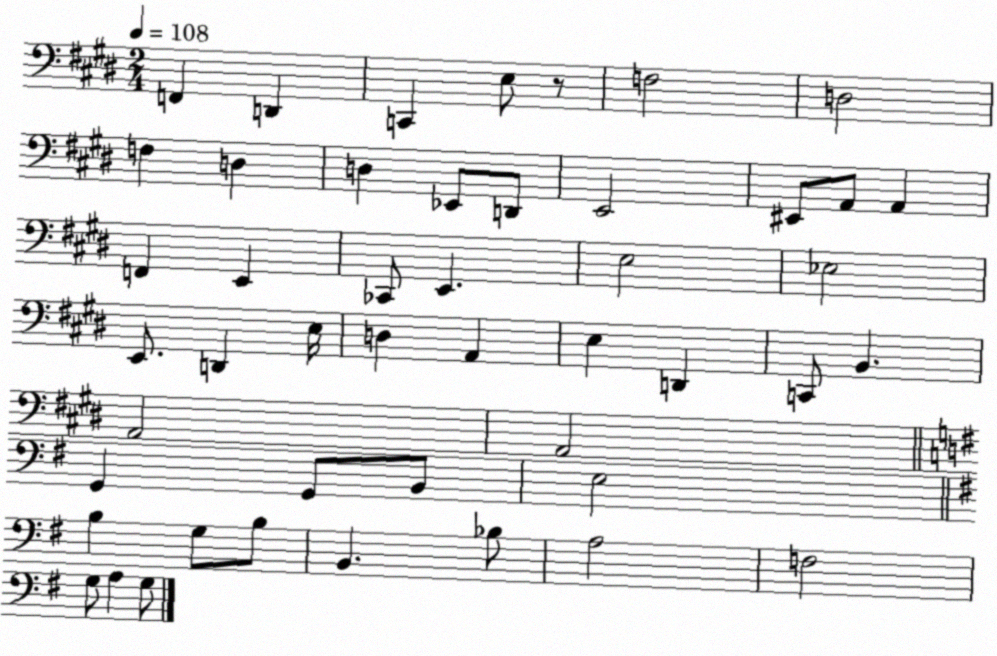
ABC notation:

X:1
T:
M:2/4
L:1/8
Q:1/4=108
K:E clef=bass
=F,,2 =D,,2 | =C,,2 E, z | =F,4 | =D,4 |
=F,2 =D,2 | =D,2 _E,, =D,, | E,,4 | ^E,, A,, A,,2 |
=F,,2 E,,2 | _C,, E,,3 | E,4 | _E,4 |
E,,3/2 =D,,2 E,/2 | =D,2 A,,2 | E,2 =D,,2 | =C,, B,,3 |
A,,4 | A,,4 ||
K:Em clef=bass
G,,2 G,, B,, | E,4 ||
K:G clef=bass
B,2 G, B, | B,,3 _B, | A,4 | =F,4 |
G, A,2 G, |]